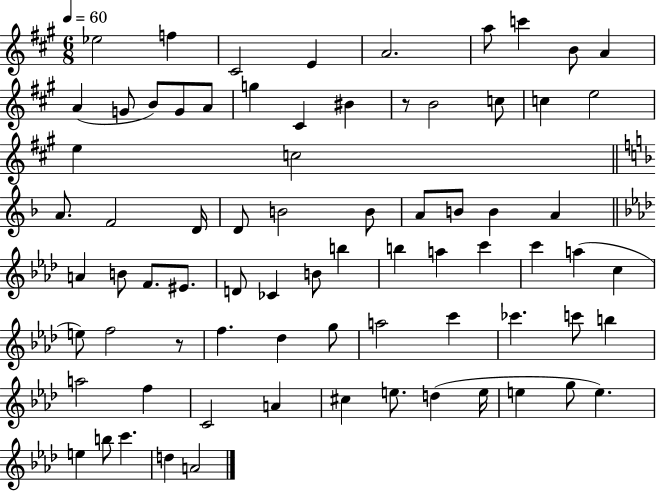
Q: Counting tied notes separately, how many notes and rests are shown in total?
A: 75